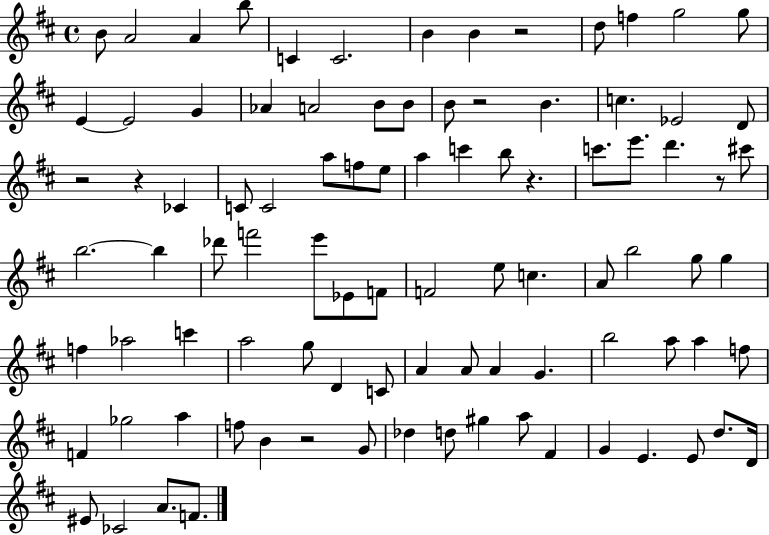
B4/e A4/h A4/q B5/e C4/q C4/h. B4/q B4/q R/h D5/e F5/q G5/h G5/e E4/q E4/h G4/q Ab4/q A4/h B4/e B4/e B4/e R/h B4/q. C5/q. Eb4/h D4/e R/h R/q Cb4/q C4/e C4/h A5/e F5/e E5/e A5/q C6/q B5/e R/q. C6/e. E6/e. D6/q. R/e C#6/e B5/h. B5/q Db6/e F6/h E6/e Eb4/e F4/e F4/h E5/e C5/q. A4/e B5/h G5/e G5/q F5/q Ab5/h C6/q A5/h G5/e D4/q C4/e A4/q A4/e A4/q G4/q. B5/h A5/e A5/q F5/e F4/q Gb5/h A5/q F5/e B4/q R/h G4/e Db5/q D5/e G#5/q A5/e F#4/q G4/q E4/q. E4/e D5/e. D4/s E#4/e Cb4/h A4/e. F4/e.